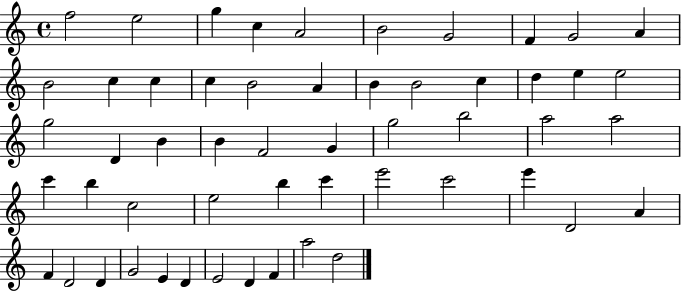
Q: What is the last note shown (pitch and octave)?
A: D5